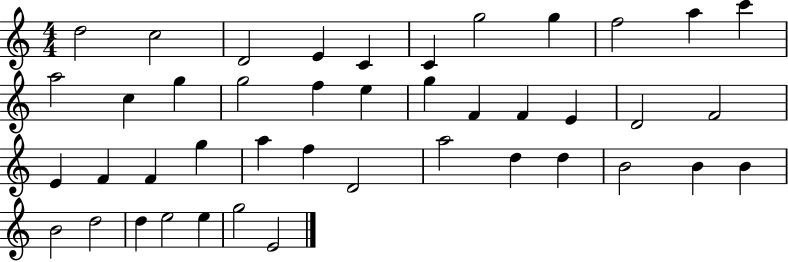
D5/h C5/h D4/h E4/q C4/q C4/q G5/h G5/q F5/h A5/q C6/q A5/h C5/q G5/q G5/h F5/q E5/q G5/q F4/q F4/q E4/q D4/h F4/h E4/q F4/q F4/q G5/q A5/q F5/q D4/h A5/h D5/q D5/q B4/h B4/q B4/q B4/h D5/h D5/q E5/h E5/q G5/h E4/h